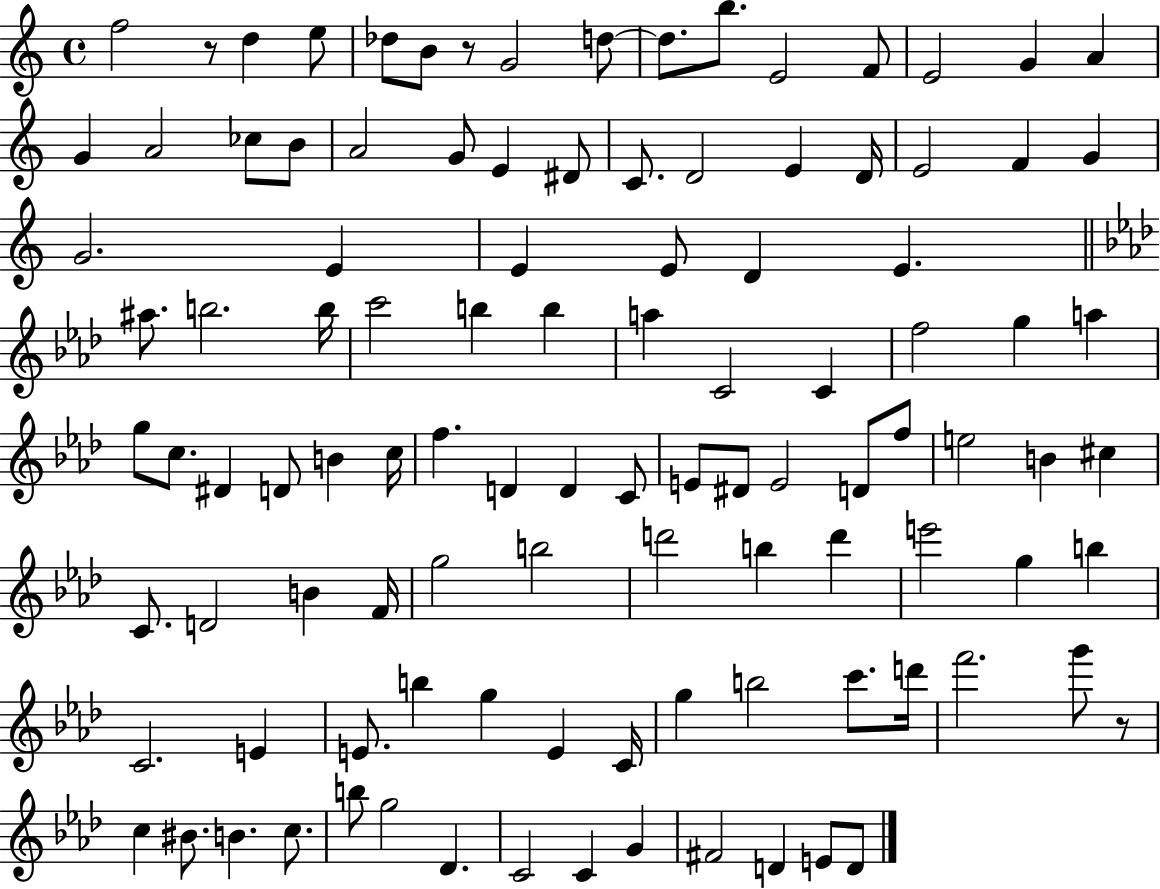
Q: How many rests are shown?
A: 3